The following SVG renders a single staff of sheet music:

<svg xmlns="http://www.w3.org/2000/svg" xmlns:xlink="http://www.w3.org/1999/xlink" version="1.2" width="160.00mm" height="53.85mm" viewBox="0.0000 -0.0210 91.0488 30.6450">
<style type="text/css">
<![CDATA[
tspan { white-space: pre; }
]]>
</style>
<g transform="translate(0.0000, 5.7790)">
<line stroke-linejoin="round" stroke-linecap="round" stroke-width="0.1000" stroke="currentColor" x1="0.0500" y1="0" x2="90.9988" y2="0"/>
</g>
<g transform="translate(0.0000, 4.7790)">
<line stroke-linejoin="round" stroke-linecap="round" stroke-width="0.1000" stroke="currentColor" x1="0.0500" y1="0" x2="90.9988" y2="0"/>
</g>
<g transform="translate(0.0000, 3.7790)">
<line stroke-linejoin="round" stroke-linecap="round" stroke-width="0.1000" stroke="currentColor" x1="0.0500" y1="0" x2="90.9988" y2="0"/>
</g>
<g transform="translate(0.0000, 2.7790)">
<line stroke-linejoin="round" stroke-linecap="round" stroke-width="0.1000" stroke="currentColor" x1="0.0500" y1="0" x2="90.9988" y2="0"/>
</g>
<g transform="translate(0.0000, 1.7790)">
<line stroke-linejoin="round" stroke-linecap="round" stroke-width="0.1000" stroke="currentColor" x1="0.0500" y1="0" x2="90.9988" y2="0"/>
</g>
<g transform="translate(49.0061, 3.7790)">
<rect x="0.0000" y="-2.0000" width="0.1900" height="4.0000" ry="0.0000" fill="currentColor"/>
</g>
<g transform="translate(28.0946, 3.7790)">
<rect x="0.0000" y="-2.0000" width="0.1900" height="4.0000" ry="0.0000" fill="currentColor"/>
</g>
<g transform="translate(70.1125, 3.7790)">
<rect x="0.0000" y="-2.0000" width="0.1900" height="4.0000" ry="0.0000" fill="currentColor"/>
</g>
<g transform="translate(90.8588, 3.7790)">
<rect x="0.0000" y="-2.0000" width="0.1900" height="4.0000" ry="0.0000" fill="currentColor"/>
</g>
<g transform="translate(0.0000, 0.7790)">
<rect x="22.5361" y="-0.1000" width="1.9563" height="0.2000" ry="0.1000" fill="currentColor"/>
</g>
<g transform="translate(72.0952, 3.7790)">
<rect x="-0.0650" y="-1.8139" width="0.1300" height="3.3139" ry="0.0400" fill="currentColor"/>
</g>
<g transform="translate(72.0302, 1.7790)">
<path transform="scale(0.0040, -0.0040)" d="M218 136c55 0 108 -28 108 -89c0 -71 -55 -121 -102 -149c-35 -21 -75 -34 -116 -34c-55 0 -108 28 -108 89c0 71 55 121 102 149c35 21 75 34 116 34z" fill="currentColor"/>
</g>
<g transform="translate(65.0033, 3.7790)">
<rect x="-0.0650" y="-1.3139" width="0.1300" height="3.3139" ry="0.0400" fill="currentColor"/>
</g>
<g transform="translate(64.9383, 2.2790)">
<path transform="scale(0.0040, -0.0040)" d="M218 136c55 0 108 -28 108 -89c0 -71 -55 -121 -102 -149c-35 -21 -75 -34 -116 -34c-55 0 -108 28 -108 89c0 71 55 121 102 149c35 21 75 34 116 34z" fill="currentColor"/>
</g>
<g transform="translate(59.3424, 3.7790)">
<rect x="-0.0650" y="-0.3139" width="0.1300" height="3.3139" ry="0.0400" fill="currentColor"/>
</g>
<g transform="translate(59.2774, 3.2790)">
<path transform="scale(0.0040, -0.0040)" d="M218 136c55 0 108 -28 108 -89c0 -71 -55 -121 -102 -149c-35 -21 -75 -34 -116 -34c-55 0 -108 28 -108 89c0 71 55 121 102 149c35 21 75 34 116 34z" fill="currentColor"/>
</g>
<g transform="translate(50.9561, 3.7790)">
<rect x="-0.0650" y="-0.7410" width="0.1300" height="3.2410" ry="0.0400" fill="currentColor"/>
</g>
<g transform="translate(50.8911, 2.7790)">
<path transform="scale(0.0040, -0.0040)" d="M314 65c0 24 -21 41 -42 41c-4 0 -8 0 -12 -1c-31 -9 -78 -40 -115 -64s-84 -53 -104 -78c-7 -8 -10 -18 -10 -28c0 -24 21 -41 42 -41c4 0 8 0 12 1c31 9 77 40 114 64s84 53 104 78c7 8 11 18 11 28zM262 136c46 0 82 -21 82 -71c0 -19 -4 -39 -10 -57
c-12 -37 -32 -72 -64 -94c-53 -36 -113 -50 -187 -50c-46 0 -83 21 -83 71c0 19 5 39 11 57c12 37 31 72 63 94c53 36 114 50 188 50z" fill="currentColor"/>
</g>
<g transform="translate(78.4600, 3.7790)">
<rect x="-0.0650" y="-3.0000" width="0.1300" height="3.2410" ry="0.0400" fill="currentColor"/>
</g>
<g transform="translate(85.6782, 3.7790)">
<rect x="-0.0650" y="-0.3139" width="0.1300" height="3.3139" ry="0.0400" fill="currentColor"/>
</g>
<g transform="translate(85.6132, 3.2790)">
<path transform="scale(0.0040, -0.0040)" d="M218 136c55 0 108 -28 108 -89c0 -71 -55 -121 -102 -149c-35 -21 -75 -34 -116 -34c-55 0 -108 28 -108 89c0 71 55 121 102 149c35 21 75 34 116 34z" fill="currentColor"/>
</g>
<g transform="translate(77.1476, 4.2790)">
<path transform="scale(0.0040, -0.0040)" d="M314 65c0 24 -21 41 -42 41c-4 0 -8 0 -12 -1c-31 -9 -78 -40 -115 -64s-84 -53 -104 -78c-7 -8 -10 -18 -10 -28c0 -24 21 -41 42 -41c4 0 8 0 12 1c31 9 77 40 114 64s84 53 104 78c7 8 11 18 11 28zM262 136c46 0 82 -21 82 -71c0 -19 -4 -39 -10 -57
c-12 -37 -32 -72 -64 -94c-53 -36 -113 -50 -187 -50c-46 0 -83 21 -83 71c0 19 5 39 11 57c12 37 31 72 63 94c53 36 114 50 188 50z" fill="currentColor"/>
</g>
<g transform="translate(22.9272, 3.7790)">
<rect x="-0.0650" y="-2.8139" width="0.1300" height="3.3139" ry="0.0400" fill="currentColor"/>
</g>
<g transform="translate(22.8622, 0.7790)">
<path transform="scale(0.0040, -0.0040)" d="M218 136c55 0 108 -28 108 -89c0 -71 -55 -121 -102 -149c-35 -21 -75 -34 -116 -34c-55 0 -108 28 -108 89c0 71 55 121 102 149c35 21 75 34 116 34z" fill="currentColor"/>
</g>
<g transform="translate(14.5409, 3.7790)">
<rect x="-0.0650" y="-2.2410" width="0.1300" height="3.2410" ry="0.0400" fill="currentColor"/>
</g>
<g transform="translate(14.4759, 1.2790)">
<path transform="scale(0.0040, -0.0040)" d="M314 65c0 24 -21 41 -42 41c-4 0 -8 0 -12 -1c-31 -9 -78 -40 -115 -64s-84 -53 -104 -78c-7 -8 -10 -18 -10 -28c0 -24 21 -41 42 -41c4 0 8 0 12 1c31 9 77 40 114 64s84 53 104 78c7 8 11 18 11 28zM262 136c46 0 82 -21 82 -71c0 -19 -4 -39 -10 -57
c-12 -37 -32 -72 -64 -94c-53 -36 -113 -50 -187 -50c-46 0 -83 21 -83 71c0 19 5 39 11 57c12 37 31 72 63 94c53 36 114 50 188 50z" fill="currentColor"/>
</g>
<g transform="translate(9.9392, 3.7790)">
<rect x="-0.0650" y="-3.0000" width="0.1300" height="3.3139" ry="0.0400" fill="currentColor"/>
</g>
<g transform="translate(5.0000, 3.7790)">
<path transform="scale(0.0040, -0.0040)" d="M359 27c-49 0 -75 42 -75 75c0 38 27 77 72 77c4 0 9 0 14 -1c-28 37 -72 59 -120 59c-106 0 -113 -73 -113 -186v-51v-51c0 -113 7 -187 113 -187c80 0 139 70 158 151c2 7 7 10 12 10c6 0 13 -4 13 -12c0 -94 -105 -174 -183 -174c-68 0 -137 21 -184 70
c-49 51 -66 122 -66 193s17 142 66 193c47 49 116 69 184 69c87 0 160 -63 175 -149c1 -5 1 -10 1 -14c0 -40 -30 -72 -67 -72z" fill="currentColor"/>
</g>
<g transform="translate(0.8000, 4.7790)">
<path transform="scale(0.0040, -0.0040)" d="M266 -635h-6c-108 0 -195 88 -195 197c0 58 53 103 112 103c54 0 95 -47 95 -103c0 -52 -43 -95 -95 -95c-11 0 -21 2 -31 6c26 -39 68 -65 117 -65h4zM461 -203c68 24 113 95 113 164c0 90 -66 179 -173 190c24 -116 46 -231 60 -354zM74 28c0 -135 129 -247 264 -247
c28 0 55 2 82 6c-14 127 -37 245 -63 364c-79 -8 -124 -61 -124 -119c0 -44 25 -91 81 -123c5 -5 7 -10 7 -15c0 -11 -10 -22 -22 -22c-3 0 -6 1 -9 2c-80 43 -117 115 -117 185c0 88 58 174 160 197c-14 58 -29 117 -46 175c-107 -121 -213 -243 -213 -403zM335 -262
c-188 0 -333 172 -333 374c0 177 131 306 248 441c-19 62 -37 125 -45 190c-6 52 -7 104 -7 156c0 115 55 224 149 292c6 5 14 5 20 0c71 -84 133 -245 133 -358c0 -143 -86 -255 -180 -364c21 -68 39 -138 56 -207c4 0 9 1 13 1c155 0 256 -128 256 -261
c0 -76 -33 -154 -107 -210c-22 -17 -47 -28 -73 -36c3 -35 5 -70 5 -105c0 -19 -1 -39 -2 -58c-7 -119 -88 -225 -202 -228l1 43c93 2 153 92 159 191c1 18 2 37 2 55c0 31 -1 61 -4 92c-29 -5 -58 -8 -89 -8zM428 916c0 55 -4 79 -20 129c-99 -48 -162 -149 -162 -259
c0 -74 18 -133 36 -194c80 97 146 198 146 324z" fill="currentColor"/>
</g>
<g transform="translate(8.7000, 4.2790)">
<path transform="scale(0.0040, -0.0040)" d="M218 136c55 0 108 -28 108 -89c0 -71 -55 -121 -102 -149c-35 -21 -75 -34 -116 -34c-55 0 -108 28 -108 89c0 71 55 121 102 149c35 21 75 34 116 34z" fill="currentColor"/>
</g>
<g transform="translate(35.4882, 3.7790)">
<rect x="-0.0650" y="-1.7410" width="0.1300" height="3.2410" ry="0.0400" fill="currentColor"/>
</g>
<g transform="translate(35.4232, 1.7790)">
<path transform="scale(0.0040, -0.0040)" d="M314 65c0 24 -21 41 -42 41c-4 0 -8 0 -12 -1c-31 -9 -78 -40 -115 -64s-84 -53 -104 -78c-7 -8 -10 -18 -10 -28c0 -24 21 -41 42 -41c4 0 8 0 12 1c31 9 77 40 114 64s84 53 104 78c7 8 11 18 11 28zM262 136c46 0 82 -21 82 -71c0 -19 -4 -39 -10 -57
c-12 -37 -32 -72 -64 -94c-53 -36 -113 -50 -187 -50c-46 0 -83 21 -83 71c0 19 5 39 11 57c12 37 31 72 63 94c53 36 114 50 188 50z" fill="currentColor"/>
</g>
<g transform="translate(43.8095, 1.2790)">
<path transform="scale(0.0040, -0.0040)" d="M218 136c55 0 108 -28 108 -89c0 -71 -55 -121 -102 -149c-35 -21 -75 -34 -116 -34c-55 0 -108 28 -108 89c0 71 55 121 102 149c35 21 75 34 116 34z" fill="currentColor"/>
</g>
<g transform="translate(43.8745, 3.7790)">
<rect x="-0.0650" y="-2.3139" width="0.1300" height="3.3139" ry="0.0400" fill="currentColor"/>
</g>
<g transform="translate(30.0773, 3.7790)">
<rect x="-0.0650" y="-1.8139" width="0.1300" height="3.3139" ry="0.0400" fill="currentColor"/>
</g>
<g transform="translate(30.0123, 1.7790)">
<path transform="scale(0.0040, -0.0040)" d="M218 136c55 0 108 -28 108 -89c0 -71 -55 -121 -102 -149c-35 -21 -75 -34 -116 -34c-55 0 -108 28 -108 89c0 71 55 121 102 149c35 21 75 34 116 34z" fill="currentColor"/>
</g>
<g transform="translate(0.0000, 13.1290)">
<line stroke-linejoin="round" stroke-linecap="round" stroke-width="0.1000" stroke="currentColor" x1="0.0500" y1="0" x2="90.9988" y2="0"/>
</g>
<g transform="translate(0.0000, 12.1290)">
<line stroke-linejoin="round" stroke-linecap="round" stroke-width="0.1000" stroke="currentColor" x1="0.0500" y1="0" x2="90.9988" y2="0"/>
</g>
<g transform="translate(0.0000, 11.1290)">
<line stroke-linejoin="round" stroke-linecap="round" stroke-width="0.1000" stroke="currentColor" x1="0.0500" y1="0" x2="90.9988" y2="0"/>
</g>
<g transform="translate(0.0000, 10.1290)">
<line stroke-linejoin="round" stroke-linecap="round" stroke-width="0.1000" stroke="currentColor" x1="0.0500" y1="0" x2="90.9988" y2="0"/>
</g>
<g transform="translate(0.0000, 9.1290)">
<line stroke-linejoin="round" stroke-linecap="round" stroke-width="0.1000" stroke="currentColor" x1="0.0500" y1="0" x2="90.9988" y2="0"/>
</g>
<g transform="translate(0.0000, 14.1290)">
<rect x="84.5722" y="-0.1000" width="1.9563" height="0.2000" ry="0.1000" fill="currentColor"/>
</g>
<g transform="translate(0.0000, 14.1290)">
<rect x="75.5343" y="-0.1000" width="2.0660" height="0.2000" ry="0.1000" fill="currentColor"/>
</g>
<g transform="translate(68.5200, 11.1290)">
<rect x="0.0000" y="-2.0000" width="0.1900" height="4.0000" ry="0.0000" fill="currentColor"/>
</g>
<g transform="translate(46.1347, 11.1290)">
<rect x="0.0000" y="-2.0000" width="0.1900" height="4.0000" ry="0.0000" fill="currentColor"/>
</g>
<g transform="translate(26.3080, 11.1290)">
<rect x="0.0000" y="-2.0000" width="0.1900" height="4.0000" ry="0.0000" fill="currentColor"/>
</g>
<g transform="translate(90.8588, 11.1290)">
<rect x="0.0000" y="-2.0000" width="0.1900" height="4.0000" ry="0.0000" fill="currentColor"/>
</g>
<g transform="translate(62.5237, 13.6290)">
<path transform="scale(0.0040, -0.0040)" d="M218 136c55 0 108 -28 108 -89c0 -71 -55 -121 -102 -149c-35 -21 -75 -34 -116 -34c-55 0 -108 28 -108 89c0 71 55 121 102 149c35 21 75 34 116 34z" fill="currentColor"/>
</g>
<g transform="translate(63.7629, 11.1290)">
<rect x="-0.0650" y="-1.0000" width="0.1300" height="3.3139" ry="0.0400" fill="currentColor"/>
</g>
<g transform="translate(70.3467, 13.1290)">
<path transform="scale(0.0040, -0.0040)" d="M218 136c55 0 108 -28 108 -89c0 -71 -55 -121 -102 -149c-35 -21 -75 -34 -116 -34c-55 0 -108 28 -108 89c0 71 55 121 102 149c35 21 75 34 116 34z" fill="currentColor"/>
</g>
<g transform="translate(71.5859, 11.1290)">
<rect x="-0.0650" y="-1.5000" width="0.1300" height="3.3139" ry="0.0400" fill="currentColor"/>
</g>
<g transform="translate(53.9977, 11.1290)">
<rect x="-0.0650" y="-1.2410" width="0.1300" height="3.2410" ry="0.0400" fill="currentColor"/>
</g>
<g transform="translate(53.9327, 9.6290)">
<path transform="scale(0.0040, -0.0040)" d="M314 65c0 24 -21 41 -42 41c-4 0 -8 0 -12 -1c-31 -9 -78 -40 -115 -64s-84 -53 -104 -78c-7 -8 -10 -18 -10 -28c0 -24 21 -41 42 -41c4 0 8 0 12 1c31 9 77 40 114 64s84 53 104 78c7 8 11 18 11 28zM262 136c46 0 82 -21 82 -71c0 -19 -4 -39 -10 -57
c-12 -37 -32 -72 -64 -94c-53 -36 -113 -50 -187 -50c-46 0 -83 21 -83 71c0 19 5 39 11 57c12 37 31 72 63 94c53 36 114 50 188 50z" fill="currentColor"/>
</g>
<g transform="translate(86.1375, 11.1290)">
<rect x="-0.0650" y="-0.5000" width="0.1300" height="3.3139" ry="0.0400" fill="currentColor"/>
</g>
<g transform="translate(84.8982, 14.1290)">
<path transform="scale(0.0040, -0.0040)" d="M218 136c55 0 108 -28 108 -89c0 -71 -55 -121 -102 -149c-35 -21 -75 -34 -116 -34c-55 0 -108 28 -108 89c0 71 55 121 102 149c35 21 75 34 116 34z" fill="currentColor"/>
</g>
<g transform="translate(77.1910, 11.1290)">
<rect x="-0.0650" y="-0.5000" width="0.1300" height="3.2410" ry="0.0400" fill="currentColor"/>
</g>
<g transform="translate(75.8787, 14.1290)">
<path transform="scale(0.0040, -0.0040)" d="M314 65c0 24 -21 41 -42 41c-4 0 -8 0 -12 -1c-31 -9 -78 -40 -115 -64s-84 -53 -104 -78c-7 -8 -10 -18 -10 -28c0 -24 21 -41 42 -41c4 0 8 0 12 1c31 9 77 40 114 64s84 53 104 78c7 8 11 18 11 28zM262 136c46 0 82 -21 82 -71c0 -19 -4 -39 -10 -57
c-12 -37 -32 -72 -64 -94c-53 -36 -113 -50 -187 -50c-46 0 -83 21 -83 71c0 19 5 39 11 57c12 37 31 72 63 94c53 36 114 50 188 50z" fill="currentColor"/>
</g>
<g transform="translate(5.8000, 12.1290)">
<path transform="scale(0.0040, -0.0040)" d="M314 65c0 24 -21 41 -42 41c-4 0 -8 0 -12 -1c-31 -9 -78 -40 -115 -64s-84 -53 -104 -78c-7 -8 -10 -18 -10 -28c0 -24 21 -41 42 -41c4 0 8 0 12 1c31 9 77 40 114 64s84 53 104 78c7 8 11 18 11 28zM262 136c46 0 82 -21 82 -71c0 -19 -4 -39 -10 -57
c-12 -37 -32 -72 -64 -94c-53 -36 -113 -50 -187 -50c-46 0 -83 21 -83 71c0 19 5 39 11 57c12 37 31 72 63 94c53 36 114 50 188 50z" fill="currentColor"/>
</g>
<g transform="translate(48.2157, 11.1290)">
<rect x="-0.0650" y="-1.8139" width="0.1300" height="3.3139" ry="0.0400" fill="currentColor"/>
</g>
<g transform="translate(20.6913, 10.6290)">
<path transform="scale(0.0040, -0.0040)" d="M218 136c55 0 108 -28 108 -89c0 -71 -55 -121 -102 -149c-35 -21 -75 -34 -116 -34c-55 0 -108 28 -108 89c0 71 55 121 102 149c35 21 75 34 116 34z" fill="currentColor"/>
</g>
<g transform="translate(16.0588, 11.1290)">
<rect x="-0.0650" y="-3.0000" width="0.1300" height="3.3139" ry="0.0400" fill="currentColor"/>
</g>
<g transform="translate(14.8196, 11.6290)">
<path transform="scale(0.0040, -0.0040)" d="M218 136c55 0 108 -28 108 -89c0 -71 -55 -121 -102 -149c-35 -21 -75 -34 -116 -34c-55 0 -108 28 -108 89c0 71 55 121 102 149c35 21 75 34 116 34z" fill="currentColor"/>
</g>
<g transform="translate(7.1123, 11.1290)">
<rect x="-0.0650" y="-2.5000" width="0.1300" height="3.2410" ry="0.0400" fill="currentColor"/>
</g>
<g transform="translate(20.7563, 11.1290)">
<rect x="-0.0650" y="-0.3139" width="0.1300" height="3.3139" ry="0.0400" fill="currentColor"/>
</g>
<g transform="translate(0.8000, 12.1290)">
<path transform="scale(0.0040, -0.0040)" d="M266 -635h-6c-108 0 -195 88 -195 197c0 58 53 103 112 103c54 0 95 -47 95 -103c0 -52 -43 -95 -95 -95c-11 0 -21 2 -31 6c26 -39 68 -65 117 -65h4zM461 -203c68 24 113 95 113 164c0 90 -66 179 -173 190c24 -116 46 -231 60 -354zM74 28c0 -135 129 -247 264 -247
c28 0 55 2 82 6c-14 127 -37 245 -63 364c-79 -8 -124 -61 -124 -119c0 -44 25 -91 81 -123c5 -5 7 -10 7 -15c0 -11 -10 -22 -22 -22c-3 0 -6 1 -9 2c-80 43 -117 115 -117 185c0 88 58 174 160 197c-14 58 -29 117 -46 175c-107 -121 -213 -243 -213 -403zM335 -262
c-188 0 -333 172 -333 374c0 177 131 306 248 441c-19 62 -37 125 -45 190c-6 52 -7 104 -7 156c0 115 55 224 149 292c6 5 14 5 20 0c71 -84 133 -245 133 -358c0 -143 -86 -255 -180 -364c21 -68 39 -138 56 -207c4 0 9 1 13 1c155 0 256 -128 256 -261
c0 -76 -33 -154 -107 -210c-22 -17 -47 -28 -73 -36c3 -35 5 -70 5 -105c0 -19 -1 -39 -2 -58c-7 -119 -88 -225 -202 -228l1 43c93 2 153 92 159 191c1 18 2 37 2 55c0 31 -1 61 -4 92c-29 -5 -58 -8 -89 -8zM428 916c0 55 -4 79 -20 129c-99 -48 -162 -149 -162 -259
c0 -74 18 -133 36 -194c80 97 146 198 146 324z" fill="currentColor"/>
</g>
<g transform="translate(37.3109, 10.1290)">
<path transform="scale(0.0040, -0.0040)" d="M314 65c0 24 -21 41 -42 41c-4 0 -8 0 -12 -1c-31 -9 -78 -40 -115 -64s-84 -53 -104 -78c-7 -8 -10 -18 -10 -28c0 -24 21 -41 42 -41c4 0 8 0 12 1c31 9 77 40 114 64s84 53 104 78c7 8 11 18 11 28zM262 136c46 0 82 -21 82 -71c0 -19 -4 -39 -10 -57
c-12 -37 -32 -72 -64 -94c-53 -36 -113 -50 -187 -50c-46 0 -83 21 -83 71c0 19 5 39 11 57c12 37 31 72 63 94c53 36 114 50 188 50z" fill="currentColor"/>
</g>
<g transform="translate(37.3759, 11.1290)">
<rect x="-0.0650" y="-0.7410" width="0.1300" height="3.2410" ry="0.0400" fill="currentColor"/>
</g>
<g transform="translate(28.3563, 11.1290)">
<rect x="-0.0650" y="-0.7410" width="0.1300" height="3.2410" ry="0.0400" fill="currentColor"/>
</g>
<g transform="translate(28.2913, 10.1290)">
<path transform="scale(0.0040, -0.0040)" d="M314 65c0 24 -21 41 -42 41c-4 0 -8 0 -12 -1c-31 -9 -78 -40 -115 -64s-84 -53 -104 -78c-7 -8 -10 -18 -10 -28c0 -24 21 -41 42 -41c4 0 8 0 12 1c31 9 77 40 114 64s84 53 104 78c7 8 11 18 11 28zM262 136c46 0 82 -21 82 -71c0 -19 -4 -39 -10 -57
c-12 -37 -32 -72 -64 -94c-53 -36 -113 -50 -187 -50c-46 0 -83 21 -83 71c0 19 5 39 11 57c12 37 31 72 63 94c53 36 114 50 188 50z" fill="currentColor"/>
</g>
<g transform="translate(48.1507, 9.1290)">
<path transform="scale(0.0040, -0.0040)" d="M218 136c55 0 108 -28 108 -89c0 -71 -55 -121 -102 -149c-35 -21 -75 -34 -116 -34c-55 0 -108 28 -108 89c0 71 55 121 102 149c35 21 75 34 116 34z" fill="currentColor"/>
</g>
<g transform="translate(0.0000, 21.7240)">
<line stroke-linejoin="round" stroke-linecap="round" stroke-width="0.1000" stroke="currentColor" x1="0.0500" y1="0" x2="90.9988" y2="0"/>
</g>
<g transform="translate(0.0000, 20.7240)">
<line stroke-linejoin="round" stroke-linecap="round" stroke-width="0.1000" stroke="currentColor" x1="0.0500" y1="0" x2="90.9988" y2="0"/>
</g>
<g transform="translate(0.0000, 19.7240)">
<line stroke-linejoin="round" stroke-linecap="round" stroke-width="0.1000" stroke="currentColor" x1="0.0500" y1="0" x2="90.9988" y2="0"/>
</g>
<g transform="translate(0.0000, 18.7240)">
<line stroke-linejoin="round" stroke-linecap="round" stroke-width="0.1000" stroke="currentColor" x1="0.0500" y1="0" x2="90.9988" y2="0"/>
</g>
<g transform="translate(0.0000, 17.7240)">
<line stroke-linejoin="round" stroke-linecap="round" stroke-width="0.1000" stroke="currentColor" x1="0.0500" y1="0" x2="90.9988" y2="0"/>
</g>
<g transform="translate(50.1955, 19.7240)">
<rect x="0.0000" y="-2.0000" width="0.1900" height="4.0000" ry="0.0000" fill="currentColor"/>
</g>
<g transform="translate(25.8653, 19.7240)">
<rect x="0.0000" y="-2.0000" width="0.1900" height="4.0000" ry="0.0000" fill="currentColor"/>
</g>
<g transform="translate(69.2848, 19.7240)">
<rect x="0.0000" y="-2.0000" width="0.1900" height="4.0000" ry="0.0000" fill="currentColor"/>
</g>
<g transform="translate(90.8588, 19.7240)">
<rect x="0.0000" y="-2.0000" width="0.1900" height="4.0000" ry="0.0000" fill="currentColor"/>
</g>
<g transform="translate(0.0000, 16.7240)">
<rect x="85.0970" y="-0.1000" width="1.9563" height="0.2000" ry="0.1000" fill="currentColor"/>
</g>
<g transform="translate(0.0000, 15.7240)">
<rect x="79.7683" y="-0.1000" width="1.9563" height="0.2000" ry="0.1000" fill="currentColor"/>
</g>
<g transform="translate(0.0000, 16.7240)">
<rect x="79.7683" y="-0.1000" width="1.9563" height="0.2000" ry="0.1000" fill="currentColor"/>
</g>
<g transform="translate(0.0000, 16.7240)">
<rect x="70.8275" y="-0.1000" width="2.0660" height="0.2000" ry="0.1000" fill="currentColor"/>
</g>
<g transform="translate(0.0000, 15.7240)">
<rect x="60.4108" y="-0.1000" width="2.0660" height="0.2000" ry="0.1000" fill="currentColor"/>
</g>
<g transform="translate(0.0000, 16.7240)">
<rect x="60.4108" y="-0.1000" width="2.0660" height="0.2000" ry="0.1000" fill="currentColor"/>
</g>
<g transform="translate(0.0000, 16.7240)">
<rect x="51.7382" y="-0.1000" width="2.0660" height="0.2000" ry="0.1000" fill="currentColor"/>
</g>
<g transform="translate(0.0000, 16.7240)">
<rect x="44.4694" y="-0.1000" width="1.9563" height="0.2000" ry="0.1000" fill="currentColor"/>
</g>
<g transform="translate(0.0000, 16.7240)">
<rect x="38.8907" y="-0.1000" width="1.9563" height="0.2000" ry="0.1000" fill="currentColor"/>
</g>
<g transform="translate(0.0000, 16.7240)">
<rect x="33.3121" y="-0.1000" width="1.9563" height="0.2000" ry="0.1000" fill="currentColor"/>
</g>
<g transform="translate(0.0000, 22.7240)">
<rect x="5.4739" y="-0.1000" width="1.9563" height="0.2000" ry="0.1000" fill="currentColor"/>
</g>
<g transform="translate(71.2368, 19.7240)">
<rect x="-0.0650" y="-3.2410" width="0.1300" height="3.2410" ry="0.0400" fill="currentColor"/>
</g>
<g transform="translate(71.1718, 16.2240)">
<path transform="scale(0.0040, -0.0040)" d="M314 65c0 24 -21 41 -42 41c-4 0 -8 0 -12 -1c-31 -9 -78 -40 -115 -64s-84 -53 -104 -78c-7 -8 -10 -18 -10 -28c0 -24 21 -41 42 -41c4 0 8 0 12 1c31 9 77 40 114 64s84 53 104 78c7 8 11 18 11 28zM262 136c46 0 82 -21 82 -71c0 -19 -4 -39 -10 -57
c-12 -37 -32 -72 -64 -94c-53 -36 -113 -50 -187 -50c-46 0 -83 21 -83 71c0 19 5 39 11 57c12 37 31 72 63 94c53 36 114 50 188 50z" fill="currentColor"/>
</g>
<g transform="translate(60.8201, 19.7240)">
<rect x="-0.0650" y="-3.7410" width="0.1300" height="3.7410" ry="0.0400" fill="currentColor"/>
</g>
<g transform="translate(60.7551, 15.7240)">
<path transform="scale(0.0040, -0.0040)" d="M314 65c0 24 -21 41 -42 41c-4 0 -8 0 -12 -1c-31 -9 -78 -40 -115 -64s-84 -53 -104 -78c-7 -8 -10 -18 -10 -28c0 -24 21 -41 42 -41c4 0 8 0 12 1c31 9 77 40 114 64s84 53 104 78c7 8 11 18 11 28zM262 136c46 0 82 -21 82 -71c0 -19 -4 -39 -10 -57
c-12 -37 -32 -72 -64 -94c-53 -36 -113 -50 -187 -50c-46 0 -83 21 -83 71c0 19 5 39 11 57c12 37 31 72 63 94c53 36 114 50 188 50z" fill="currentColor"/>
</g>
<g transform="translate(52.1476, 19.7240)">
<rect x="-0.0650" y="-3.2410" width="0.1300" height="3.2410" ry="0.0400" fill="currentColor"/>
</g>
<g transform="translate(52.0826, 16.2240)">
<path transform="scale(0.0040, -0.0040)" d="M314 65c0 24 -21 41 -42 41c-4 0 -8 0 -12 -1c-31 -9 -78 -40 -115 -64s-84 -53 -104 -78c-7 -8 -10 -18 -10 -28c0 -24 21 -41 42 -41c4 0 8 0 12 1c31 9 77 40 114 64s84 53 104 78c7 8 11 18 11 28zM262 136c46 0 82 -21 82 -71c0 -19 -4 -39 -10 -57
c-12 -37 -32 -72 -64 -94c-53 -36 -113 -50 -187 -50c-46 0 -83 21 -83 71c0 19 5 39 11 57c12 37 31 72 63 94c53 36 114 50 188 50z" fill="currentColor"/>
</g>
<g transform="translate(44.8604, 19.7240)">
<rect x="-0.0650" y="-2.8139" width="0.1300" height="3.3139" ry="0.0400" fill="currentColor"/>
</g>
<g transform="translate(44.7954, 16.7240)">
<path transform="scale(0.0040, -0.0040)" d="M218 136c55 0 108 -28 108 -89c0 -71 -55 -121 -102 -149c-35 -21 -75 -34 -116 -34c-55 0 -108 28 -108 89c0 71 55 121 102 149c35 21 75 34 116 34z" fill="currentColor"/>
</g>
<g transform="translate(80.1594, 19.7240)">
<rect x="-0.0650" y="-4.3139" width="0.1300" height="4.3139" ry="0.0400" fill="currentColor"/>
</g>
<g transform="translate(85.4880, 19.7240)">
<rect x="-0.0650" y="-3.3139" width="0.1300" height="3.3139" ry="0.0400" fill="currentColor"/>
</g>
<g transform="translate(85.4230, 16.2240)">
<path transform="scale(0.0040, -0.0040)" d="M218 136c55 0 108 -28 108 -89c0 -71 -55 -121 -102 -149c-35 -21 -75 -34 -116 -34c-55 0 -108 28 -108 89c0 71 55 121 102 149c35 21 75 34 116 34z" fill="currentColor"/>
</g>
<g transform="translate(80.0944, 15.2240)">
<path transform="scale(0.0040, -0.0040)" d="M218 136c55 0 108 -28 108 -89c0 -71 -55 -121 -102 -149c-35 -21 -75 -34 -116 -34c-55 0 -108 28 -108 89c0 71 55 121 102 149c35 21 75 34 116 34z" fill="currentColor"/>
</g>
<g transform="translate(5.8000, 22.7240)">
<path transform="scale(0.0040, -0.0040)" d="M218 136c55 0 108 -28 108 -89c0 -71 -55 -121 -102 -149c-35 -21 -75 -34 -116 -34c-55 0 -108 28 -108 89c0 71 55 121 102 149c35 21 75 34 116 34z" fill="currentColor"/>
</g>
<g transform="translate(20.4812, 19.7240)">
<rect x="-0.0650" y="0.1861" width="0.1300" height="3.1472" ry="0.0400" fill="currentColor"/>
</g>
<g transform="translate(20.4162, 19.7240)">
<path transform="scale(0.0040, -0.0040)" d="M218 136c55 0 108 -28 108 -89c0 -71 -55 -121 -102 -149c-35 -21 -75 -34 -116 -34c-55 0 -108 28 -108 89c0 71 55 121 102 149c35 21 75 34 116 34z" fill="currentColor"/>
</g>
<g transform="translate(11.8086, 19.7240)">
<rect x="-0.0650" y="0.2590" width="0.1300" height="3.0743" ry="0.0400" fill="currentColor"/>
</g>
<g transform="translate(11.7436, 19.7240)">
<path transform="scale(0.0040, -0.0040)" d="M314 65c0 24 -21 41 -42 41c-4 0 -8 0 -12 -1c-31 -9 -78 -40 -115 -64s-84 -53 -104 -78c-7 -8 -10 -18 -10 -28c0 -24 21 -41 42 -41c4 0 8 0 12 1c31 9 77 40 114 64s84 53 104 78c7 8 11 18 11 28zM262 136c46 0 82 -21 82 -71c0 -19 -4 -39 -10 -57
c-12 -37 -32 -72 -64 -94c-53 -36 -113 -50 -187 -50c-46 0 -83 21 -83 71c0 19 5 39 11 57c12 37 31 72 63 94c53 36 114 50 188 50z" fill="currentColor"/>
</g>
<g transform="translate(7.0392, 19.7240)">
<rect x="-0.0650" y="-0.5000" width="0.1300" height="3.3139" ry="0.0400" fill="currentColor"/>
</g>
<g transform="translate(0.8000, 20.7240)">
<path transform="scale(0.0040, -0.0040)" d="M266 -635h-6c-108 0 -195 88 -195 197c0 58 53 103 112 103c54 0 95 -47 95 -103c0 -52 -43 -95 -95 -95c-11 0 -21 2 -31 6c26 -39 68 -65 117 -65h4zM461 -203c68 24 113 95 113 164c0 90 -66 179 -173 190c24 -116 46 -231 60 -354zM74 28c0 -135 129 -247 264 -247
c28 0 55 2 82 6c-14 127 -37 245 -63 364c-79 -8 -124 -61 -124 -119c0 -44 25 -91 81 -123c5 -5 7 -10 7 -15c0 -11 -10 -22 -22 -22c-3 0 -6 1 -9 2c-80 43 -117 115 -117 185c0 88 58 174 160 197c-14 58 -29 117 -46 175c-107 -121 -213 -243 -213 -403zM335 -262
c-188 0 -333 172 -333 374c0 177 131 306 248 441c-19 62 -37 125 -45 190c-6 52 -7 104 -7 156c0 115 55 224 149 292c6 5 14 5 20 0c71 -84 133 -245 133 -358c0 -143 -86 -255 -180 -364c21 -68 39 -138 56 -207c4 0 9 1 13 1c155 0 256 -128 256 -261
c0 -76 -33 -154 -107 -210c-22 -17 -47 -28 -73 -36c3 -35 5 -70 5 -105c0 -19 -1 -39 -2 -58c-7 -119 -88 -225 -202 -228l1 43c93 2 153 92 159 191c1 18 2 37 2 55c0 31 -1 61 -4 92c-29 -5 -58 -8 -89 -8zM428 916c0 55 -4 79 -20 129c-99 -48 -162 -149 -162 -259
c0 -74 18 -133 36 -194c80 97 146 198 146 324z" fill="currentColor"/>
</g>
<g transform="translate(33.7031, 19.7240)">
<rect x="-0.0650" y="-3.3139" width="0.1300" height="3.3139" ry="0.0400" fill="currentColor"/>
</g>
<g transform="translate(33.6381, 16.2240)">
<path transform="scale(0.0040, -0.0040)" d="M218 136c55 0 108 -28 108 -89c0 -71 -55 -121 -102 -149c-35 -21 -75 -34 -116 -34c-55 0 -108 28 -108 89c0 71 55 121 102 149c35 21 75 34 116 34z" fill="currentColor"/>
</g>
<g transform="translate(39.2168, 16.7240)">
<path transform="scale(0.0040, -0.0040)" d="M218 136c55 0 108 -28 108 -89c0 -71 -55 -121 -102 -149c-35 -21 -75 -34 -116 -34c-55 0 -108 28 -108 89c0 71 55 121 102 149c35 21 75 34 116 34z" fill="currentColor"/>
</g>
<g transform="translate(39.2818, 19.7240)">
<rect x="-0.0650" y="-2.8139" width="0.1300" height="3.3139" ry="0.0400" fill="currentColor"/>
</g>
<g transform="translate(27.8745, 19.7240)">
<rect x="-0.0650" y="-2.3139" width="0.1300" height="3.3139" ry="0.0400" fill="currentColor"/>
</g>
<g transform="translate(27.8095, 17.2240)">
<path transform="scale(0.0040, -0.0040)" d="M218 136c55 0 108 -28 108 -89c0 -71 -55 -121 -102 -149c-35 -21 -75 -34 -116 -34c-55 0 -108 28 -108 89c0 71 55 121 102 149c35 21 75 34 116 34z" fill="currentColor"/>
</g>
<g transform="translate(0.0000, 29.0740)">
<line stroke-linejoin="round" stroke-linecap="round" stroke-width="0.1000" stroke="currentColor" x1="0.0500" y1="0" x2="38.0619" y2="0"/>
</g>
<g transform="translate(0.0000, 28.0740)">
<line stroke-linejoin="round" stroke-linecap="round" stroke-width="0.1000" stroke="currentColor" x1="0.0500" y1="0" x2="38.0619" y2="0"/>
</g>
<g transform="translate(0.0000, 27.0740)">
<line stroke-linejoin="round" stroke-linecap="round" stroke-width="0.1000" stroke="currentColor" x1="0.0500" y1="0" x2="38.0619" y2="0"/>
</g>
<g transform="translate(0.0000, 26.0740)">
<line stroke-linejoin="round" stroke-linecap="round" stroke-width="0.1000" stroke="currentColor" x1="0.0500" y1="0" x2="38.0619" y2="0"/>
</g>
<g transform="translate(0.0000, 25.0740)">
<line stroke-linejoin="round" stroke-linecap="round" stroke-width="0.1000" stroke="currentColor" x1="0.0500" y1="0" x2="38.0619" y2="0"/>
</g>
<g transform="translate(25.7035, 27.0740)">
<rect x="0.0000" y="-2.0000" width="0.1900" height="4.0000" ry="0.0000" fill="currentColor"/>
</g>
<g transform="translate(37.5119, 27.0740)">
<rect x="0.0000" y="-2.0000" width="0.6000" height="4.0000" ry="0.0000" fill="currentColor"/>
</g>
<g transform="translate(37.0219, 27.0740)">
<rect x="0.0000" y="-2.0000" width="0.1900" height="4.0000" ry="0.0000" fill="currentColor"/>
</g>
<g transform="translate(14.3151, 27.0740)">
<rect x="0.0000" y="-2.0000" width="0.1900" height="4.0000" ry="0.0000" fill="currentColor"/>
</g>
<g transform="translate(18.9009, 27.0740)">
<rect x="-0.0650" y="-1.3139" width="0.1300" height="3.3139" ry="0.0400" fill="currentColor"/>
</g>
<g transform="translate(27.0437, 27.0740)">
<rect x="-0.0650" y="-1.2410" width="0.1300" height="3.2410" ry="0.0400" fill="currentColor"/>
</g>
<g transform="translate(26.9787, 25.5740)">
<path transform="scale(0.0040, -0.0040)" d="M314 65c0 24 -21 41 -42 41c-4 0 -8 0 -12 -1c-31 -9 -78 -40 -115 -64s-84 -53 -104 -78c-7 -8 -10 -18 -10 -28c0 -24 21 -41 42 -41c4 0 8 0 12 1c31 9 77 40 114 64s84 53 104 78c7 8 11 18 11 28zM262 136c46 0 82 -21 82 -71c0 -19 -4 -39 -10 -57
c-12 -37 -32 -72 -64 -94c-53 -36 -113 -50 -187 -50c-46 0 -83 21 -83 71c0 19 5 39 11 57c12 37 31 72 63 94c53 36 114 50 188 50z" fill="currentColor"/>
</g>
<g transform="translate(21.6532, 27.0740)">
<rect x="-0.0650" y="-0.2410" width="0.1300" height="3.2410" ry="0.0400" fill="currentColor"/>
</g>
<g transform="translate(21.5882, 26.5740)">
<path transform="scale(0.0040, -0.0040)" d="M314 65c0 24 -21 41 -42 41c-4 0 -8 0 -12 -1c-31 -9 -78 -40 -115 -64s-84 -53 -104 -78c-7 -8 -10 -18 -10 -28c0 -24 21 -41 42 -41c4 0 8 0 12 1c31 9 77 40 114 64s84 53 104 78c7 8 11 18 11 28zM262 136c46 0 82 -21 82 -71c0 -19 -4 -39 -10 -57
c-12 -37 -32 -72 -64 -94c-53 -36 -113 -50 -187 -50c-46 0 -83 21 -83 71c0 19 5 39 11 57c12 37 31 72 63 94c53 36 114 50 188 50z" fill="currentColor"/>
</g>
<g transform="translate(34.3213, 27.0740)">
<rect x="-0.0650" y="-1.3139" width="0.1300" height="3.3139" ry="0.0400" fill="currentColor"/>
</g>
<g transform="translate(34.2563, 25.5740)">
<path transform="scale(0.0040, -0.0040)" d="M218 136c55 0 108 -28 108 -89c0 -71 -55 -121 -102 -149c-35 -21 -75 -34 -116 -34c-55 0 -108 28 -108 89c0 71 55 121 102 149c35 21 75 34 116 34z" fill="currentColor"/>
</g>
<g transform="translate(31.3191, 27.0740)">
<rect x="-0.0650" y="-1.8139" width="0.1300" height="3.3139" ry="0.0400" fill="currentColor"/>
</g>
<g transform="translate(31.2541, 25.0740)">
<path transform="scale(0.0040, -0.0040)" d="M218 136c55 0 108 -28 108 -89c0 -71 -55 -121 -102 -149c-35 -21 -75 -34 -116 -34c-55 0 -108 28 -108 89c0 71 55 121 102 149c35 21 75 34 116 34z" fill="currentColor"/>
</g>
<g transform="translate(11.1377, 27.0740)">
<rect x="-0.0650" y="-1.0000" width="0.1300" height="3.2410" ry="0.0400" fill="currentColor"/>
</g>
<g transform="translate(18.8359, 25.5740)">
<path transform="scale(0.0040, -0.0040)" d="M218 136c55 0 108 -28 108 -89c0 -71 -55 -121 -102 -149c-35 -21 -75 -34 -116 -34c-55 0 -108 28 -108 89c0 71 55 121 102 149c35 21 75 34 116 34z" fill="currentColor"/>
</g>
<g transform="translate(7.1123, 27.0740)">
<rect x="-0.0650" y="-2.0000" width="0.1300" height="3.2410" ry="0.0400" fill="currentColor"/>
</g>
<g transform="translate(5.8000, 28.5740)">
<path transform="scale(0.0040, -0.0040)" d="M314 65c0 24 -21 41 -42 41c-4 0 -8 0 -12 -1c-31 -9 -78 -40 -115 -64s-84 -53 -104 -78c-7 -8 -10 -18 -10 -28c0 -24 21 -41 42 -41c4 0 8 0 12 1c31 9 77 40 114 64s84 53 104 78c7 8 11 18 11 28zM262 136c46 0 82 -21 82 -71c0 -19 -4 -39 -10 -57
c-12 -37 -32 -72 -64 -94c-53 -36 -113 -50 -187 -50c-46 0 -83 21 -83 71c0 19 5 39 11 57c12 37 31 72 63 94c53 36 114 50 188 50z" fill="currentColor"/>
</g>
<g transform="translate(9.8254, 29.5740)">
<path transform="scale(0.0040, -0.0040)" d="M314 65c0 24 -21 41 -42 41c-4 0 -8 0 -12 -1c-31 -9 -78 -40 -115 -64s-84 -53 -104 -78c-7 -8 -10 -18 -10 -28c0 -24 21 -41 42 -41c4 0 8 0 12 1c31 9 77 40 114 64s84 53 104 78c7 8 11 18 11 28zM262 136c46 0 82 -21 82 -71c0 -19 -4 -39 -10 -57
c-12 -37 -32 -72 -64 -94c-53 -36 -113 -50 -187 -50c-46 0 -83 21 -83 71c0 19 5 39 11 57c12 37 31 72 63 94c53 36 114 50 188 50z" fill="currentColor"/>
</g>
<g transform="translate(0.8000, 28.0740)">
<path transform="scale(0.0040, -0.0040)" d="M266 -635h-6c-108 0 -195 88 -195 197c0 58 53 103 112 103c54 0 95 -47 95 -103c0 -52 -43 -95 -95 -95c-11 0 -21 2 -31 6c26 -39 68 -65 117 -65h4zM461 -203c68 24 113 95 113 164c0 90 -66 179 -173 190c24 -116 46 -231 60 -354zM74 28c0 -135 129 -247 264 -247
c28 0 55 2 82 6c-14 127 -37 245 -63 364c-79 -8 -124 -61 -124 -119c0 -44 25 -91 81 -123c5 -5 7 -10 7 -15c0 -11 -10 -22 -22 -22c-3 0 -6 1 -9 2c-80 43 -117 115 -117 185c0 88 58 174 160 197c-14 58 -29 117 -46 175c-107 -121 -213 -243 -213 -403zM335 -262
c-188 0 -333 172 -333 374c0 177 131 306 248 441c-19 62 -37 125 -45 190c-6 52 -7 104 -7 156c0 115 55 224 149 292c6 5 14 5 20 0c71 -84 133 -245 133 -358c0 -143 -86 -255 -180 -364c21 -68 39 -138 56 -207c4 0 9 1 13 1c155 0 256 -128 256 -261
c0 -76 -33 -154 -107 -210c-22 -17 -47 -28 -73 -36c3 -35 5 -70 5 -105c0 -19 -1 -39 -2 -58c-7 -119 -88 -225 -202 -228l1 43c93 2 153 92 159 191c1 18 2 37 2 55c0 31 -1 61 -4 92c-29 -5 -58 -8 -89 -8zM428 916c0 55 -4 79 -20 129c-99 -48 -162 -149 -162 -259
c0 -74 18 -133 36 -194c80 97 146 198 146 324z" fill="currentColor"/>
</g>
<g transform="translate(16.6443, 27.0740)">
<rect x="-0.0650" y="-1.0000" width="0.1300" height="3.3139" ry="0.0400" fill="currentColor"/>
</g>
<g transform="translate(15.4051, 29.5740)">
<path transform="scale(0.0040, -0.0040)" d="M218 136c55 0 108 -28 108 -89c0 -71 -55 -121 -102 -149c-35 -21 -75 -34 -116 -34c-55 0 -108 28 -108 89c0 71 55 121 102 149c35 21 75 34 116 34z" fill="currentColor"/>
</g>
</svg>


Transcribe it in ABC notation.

X:1
T:
M:C
L:1/8
K:C
A2 g4 a2 | f2 f4 g2 | d4 c2 e2 | f2 A4 c2 |
G4 A2 c2 | d4 d4 | f2 e4 D2 | E2 C4 C2 |
C2 B4 B2 | g2 b2 a2 a2 | b4 c'4 | b4 d'2 b2 |
F4 D4 | D2 e2 c4 | e4 f2 e2 |]